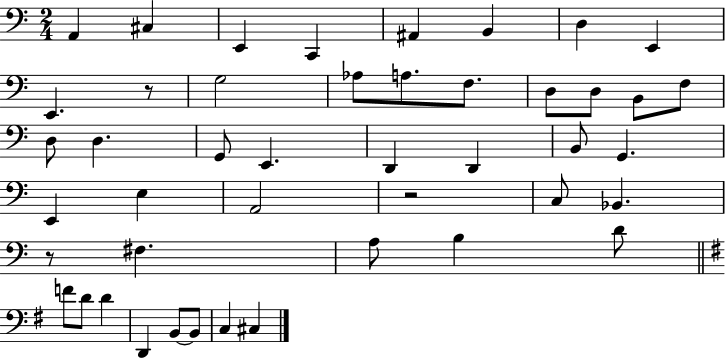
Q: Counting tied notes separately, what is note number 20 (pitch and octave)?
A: G2